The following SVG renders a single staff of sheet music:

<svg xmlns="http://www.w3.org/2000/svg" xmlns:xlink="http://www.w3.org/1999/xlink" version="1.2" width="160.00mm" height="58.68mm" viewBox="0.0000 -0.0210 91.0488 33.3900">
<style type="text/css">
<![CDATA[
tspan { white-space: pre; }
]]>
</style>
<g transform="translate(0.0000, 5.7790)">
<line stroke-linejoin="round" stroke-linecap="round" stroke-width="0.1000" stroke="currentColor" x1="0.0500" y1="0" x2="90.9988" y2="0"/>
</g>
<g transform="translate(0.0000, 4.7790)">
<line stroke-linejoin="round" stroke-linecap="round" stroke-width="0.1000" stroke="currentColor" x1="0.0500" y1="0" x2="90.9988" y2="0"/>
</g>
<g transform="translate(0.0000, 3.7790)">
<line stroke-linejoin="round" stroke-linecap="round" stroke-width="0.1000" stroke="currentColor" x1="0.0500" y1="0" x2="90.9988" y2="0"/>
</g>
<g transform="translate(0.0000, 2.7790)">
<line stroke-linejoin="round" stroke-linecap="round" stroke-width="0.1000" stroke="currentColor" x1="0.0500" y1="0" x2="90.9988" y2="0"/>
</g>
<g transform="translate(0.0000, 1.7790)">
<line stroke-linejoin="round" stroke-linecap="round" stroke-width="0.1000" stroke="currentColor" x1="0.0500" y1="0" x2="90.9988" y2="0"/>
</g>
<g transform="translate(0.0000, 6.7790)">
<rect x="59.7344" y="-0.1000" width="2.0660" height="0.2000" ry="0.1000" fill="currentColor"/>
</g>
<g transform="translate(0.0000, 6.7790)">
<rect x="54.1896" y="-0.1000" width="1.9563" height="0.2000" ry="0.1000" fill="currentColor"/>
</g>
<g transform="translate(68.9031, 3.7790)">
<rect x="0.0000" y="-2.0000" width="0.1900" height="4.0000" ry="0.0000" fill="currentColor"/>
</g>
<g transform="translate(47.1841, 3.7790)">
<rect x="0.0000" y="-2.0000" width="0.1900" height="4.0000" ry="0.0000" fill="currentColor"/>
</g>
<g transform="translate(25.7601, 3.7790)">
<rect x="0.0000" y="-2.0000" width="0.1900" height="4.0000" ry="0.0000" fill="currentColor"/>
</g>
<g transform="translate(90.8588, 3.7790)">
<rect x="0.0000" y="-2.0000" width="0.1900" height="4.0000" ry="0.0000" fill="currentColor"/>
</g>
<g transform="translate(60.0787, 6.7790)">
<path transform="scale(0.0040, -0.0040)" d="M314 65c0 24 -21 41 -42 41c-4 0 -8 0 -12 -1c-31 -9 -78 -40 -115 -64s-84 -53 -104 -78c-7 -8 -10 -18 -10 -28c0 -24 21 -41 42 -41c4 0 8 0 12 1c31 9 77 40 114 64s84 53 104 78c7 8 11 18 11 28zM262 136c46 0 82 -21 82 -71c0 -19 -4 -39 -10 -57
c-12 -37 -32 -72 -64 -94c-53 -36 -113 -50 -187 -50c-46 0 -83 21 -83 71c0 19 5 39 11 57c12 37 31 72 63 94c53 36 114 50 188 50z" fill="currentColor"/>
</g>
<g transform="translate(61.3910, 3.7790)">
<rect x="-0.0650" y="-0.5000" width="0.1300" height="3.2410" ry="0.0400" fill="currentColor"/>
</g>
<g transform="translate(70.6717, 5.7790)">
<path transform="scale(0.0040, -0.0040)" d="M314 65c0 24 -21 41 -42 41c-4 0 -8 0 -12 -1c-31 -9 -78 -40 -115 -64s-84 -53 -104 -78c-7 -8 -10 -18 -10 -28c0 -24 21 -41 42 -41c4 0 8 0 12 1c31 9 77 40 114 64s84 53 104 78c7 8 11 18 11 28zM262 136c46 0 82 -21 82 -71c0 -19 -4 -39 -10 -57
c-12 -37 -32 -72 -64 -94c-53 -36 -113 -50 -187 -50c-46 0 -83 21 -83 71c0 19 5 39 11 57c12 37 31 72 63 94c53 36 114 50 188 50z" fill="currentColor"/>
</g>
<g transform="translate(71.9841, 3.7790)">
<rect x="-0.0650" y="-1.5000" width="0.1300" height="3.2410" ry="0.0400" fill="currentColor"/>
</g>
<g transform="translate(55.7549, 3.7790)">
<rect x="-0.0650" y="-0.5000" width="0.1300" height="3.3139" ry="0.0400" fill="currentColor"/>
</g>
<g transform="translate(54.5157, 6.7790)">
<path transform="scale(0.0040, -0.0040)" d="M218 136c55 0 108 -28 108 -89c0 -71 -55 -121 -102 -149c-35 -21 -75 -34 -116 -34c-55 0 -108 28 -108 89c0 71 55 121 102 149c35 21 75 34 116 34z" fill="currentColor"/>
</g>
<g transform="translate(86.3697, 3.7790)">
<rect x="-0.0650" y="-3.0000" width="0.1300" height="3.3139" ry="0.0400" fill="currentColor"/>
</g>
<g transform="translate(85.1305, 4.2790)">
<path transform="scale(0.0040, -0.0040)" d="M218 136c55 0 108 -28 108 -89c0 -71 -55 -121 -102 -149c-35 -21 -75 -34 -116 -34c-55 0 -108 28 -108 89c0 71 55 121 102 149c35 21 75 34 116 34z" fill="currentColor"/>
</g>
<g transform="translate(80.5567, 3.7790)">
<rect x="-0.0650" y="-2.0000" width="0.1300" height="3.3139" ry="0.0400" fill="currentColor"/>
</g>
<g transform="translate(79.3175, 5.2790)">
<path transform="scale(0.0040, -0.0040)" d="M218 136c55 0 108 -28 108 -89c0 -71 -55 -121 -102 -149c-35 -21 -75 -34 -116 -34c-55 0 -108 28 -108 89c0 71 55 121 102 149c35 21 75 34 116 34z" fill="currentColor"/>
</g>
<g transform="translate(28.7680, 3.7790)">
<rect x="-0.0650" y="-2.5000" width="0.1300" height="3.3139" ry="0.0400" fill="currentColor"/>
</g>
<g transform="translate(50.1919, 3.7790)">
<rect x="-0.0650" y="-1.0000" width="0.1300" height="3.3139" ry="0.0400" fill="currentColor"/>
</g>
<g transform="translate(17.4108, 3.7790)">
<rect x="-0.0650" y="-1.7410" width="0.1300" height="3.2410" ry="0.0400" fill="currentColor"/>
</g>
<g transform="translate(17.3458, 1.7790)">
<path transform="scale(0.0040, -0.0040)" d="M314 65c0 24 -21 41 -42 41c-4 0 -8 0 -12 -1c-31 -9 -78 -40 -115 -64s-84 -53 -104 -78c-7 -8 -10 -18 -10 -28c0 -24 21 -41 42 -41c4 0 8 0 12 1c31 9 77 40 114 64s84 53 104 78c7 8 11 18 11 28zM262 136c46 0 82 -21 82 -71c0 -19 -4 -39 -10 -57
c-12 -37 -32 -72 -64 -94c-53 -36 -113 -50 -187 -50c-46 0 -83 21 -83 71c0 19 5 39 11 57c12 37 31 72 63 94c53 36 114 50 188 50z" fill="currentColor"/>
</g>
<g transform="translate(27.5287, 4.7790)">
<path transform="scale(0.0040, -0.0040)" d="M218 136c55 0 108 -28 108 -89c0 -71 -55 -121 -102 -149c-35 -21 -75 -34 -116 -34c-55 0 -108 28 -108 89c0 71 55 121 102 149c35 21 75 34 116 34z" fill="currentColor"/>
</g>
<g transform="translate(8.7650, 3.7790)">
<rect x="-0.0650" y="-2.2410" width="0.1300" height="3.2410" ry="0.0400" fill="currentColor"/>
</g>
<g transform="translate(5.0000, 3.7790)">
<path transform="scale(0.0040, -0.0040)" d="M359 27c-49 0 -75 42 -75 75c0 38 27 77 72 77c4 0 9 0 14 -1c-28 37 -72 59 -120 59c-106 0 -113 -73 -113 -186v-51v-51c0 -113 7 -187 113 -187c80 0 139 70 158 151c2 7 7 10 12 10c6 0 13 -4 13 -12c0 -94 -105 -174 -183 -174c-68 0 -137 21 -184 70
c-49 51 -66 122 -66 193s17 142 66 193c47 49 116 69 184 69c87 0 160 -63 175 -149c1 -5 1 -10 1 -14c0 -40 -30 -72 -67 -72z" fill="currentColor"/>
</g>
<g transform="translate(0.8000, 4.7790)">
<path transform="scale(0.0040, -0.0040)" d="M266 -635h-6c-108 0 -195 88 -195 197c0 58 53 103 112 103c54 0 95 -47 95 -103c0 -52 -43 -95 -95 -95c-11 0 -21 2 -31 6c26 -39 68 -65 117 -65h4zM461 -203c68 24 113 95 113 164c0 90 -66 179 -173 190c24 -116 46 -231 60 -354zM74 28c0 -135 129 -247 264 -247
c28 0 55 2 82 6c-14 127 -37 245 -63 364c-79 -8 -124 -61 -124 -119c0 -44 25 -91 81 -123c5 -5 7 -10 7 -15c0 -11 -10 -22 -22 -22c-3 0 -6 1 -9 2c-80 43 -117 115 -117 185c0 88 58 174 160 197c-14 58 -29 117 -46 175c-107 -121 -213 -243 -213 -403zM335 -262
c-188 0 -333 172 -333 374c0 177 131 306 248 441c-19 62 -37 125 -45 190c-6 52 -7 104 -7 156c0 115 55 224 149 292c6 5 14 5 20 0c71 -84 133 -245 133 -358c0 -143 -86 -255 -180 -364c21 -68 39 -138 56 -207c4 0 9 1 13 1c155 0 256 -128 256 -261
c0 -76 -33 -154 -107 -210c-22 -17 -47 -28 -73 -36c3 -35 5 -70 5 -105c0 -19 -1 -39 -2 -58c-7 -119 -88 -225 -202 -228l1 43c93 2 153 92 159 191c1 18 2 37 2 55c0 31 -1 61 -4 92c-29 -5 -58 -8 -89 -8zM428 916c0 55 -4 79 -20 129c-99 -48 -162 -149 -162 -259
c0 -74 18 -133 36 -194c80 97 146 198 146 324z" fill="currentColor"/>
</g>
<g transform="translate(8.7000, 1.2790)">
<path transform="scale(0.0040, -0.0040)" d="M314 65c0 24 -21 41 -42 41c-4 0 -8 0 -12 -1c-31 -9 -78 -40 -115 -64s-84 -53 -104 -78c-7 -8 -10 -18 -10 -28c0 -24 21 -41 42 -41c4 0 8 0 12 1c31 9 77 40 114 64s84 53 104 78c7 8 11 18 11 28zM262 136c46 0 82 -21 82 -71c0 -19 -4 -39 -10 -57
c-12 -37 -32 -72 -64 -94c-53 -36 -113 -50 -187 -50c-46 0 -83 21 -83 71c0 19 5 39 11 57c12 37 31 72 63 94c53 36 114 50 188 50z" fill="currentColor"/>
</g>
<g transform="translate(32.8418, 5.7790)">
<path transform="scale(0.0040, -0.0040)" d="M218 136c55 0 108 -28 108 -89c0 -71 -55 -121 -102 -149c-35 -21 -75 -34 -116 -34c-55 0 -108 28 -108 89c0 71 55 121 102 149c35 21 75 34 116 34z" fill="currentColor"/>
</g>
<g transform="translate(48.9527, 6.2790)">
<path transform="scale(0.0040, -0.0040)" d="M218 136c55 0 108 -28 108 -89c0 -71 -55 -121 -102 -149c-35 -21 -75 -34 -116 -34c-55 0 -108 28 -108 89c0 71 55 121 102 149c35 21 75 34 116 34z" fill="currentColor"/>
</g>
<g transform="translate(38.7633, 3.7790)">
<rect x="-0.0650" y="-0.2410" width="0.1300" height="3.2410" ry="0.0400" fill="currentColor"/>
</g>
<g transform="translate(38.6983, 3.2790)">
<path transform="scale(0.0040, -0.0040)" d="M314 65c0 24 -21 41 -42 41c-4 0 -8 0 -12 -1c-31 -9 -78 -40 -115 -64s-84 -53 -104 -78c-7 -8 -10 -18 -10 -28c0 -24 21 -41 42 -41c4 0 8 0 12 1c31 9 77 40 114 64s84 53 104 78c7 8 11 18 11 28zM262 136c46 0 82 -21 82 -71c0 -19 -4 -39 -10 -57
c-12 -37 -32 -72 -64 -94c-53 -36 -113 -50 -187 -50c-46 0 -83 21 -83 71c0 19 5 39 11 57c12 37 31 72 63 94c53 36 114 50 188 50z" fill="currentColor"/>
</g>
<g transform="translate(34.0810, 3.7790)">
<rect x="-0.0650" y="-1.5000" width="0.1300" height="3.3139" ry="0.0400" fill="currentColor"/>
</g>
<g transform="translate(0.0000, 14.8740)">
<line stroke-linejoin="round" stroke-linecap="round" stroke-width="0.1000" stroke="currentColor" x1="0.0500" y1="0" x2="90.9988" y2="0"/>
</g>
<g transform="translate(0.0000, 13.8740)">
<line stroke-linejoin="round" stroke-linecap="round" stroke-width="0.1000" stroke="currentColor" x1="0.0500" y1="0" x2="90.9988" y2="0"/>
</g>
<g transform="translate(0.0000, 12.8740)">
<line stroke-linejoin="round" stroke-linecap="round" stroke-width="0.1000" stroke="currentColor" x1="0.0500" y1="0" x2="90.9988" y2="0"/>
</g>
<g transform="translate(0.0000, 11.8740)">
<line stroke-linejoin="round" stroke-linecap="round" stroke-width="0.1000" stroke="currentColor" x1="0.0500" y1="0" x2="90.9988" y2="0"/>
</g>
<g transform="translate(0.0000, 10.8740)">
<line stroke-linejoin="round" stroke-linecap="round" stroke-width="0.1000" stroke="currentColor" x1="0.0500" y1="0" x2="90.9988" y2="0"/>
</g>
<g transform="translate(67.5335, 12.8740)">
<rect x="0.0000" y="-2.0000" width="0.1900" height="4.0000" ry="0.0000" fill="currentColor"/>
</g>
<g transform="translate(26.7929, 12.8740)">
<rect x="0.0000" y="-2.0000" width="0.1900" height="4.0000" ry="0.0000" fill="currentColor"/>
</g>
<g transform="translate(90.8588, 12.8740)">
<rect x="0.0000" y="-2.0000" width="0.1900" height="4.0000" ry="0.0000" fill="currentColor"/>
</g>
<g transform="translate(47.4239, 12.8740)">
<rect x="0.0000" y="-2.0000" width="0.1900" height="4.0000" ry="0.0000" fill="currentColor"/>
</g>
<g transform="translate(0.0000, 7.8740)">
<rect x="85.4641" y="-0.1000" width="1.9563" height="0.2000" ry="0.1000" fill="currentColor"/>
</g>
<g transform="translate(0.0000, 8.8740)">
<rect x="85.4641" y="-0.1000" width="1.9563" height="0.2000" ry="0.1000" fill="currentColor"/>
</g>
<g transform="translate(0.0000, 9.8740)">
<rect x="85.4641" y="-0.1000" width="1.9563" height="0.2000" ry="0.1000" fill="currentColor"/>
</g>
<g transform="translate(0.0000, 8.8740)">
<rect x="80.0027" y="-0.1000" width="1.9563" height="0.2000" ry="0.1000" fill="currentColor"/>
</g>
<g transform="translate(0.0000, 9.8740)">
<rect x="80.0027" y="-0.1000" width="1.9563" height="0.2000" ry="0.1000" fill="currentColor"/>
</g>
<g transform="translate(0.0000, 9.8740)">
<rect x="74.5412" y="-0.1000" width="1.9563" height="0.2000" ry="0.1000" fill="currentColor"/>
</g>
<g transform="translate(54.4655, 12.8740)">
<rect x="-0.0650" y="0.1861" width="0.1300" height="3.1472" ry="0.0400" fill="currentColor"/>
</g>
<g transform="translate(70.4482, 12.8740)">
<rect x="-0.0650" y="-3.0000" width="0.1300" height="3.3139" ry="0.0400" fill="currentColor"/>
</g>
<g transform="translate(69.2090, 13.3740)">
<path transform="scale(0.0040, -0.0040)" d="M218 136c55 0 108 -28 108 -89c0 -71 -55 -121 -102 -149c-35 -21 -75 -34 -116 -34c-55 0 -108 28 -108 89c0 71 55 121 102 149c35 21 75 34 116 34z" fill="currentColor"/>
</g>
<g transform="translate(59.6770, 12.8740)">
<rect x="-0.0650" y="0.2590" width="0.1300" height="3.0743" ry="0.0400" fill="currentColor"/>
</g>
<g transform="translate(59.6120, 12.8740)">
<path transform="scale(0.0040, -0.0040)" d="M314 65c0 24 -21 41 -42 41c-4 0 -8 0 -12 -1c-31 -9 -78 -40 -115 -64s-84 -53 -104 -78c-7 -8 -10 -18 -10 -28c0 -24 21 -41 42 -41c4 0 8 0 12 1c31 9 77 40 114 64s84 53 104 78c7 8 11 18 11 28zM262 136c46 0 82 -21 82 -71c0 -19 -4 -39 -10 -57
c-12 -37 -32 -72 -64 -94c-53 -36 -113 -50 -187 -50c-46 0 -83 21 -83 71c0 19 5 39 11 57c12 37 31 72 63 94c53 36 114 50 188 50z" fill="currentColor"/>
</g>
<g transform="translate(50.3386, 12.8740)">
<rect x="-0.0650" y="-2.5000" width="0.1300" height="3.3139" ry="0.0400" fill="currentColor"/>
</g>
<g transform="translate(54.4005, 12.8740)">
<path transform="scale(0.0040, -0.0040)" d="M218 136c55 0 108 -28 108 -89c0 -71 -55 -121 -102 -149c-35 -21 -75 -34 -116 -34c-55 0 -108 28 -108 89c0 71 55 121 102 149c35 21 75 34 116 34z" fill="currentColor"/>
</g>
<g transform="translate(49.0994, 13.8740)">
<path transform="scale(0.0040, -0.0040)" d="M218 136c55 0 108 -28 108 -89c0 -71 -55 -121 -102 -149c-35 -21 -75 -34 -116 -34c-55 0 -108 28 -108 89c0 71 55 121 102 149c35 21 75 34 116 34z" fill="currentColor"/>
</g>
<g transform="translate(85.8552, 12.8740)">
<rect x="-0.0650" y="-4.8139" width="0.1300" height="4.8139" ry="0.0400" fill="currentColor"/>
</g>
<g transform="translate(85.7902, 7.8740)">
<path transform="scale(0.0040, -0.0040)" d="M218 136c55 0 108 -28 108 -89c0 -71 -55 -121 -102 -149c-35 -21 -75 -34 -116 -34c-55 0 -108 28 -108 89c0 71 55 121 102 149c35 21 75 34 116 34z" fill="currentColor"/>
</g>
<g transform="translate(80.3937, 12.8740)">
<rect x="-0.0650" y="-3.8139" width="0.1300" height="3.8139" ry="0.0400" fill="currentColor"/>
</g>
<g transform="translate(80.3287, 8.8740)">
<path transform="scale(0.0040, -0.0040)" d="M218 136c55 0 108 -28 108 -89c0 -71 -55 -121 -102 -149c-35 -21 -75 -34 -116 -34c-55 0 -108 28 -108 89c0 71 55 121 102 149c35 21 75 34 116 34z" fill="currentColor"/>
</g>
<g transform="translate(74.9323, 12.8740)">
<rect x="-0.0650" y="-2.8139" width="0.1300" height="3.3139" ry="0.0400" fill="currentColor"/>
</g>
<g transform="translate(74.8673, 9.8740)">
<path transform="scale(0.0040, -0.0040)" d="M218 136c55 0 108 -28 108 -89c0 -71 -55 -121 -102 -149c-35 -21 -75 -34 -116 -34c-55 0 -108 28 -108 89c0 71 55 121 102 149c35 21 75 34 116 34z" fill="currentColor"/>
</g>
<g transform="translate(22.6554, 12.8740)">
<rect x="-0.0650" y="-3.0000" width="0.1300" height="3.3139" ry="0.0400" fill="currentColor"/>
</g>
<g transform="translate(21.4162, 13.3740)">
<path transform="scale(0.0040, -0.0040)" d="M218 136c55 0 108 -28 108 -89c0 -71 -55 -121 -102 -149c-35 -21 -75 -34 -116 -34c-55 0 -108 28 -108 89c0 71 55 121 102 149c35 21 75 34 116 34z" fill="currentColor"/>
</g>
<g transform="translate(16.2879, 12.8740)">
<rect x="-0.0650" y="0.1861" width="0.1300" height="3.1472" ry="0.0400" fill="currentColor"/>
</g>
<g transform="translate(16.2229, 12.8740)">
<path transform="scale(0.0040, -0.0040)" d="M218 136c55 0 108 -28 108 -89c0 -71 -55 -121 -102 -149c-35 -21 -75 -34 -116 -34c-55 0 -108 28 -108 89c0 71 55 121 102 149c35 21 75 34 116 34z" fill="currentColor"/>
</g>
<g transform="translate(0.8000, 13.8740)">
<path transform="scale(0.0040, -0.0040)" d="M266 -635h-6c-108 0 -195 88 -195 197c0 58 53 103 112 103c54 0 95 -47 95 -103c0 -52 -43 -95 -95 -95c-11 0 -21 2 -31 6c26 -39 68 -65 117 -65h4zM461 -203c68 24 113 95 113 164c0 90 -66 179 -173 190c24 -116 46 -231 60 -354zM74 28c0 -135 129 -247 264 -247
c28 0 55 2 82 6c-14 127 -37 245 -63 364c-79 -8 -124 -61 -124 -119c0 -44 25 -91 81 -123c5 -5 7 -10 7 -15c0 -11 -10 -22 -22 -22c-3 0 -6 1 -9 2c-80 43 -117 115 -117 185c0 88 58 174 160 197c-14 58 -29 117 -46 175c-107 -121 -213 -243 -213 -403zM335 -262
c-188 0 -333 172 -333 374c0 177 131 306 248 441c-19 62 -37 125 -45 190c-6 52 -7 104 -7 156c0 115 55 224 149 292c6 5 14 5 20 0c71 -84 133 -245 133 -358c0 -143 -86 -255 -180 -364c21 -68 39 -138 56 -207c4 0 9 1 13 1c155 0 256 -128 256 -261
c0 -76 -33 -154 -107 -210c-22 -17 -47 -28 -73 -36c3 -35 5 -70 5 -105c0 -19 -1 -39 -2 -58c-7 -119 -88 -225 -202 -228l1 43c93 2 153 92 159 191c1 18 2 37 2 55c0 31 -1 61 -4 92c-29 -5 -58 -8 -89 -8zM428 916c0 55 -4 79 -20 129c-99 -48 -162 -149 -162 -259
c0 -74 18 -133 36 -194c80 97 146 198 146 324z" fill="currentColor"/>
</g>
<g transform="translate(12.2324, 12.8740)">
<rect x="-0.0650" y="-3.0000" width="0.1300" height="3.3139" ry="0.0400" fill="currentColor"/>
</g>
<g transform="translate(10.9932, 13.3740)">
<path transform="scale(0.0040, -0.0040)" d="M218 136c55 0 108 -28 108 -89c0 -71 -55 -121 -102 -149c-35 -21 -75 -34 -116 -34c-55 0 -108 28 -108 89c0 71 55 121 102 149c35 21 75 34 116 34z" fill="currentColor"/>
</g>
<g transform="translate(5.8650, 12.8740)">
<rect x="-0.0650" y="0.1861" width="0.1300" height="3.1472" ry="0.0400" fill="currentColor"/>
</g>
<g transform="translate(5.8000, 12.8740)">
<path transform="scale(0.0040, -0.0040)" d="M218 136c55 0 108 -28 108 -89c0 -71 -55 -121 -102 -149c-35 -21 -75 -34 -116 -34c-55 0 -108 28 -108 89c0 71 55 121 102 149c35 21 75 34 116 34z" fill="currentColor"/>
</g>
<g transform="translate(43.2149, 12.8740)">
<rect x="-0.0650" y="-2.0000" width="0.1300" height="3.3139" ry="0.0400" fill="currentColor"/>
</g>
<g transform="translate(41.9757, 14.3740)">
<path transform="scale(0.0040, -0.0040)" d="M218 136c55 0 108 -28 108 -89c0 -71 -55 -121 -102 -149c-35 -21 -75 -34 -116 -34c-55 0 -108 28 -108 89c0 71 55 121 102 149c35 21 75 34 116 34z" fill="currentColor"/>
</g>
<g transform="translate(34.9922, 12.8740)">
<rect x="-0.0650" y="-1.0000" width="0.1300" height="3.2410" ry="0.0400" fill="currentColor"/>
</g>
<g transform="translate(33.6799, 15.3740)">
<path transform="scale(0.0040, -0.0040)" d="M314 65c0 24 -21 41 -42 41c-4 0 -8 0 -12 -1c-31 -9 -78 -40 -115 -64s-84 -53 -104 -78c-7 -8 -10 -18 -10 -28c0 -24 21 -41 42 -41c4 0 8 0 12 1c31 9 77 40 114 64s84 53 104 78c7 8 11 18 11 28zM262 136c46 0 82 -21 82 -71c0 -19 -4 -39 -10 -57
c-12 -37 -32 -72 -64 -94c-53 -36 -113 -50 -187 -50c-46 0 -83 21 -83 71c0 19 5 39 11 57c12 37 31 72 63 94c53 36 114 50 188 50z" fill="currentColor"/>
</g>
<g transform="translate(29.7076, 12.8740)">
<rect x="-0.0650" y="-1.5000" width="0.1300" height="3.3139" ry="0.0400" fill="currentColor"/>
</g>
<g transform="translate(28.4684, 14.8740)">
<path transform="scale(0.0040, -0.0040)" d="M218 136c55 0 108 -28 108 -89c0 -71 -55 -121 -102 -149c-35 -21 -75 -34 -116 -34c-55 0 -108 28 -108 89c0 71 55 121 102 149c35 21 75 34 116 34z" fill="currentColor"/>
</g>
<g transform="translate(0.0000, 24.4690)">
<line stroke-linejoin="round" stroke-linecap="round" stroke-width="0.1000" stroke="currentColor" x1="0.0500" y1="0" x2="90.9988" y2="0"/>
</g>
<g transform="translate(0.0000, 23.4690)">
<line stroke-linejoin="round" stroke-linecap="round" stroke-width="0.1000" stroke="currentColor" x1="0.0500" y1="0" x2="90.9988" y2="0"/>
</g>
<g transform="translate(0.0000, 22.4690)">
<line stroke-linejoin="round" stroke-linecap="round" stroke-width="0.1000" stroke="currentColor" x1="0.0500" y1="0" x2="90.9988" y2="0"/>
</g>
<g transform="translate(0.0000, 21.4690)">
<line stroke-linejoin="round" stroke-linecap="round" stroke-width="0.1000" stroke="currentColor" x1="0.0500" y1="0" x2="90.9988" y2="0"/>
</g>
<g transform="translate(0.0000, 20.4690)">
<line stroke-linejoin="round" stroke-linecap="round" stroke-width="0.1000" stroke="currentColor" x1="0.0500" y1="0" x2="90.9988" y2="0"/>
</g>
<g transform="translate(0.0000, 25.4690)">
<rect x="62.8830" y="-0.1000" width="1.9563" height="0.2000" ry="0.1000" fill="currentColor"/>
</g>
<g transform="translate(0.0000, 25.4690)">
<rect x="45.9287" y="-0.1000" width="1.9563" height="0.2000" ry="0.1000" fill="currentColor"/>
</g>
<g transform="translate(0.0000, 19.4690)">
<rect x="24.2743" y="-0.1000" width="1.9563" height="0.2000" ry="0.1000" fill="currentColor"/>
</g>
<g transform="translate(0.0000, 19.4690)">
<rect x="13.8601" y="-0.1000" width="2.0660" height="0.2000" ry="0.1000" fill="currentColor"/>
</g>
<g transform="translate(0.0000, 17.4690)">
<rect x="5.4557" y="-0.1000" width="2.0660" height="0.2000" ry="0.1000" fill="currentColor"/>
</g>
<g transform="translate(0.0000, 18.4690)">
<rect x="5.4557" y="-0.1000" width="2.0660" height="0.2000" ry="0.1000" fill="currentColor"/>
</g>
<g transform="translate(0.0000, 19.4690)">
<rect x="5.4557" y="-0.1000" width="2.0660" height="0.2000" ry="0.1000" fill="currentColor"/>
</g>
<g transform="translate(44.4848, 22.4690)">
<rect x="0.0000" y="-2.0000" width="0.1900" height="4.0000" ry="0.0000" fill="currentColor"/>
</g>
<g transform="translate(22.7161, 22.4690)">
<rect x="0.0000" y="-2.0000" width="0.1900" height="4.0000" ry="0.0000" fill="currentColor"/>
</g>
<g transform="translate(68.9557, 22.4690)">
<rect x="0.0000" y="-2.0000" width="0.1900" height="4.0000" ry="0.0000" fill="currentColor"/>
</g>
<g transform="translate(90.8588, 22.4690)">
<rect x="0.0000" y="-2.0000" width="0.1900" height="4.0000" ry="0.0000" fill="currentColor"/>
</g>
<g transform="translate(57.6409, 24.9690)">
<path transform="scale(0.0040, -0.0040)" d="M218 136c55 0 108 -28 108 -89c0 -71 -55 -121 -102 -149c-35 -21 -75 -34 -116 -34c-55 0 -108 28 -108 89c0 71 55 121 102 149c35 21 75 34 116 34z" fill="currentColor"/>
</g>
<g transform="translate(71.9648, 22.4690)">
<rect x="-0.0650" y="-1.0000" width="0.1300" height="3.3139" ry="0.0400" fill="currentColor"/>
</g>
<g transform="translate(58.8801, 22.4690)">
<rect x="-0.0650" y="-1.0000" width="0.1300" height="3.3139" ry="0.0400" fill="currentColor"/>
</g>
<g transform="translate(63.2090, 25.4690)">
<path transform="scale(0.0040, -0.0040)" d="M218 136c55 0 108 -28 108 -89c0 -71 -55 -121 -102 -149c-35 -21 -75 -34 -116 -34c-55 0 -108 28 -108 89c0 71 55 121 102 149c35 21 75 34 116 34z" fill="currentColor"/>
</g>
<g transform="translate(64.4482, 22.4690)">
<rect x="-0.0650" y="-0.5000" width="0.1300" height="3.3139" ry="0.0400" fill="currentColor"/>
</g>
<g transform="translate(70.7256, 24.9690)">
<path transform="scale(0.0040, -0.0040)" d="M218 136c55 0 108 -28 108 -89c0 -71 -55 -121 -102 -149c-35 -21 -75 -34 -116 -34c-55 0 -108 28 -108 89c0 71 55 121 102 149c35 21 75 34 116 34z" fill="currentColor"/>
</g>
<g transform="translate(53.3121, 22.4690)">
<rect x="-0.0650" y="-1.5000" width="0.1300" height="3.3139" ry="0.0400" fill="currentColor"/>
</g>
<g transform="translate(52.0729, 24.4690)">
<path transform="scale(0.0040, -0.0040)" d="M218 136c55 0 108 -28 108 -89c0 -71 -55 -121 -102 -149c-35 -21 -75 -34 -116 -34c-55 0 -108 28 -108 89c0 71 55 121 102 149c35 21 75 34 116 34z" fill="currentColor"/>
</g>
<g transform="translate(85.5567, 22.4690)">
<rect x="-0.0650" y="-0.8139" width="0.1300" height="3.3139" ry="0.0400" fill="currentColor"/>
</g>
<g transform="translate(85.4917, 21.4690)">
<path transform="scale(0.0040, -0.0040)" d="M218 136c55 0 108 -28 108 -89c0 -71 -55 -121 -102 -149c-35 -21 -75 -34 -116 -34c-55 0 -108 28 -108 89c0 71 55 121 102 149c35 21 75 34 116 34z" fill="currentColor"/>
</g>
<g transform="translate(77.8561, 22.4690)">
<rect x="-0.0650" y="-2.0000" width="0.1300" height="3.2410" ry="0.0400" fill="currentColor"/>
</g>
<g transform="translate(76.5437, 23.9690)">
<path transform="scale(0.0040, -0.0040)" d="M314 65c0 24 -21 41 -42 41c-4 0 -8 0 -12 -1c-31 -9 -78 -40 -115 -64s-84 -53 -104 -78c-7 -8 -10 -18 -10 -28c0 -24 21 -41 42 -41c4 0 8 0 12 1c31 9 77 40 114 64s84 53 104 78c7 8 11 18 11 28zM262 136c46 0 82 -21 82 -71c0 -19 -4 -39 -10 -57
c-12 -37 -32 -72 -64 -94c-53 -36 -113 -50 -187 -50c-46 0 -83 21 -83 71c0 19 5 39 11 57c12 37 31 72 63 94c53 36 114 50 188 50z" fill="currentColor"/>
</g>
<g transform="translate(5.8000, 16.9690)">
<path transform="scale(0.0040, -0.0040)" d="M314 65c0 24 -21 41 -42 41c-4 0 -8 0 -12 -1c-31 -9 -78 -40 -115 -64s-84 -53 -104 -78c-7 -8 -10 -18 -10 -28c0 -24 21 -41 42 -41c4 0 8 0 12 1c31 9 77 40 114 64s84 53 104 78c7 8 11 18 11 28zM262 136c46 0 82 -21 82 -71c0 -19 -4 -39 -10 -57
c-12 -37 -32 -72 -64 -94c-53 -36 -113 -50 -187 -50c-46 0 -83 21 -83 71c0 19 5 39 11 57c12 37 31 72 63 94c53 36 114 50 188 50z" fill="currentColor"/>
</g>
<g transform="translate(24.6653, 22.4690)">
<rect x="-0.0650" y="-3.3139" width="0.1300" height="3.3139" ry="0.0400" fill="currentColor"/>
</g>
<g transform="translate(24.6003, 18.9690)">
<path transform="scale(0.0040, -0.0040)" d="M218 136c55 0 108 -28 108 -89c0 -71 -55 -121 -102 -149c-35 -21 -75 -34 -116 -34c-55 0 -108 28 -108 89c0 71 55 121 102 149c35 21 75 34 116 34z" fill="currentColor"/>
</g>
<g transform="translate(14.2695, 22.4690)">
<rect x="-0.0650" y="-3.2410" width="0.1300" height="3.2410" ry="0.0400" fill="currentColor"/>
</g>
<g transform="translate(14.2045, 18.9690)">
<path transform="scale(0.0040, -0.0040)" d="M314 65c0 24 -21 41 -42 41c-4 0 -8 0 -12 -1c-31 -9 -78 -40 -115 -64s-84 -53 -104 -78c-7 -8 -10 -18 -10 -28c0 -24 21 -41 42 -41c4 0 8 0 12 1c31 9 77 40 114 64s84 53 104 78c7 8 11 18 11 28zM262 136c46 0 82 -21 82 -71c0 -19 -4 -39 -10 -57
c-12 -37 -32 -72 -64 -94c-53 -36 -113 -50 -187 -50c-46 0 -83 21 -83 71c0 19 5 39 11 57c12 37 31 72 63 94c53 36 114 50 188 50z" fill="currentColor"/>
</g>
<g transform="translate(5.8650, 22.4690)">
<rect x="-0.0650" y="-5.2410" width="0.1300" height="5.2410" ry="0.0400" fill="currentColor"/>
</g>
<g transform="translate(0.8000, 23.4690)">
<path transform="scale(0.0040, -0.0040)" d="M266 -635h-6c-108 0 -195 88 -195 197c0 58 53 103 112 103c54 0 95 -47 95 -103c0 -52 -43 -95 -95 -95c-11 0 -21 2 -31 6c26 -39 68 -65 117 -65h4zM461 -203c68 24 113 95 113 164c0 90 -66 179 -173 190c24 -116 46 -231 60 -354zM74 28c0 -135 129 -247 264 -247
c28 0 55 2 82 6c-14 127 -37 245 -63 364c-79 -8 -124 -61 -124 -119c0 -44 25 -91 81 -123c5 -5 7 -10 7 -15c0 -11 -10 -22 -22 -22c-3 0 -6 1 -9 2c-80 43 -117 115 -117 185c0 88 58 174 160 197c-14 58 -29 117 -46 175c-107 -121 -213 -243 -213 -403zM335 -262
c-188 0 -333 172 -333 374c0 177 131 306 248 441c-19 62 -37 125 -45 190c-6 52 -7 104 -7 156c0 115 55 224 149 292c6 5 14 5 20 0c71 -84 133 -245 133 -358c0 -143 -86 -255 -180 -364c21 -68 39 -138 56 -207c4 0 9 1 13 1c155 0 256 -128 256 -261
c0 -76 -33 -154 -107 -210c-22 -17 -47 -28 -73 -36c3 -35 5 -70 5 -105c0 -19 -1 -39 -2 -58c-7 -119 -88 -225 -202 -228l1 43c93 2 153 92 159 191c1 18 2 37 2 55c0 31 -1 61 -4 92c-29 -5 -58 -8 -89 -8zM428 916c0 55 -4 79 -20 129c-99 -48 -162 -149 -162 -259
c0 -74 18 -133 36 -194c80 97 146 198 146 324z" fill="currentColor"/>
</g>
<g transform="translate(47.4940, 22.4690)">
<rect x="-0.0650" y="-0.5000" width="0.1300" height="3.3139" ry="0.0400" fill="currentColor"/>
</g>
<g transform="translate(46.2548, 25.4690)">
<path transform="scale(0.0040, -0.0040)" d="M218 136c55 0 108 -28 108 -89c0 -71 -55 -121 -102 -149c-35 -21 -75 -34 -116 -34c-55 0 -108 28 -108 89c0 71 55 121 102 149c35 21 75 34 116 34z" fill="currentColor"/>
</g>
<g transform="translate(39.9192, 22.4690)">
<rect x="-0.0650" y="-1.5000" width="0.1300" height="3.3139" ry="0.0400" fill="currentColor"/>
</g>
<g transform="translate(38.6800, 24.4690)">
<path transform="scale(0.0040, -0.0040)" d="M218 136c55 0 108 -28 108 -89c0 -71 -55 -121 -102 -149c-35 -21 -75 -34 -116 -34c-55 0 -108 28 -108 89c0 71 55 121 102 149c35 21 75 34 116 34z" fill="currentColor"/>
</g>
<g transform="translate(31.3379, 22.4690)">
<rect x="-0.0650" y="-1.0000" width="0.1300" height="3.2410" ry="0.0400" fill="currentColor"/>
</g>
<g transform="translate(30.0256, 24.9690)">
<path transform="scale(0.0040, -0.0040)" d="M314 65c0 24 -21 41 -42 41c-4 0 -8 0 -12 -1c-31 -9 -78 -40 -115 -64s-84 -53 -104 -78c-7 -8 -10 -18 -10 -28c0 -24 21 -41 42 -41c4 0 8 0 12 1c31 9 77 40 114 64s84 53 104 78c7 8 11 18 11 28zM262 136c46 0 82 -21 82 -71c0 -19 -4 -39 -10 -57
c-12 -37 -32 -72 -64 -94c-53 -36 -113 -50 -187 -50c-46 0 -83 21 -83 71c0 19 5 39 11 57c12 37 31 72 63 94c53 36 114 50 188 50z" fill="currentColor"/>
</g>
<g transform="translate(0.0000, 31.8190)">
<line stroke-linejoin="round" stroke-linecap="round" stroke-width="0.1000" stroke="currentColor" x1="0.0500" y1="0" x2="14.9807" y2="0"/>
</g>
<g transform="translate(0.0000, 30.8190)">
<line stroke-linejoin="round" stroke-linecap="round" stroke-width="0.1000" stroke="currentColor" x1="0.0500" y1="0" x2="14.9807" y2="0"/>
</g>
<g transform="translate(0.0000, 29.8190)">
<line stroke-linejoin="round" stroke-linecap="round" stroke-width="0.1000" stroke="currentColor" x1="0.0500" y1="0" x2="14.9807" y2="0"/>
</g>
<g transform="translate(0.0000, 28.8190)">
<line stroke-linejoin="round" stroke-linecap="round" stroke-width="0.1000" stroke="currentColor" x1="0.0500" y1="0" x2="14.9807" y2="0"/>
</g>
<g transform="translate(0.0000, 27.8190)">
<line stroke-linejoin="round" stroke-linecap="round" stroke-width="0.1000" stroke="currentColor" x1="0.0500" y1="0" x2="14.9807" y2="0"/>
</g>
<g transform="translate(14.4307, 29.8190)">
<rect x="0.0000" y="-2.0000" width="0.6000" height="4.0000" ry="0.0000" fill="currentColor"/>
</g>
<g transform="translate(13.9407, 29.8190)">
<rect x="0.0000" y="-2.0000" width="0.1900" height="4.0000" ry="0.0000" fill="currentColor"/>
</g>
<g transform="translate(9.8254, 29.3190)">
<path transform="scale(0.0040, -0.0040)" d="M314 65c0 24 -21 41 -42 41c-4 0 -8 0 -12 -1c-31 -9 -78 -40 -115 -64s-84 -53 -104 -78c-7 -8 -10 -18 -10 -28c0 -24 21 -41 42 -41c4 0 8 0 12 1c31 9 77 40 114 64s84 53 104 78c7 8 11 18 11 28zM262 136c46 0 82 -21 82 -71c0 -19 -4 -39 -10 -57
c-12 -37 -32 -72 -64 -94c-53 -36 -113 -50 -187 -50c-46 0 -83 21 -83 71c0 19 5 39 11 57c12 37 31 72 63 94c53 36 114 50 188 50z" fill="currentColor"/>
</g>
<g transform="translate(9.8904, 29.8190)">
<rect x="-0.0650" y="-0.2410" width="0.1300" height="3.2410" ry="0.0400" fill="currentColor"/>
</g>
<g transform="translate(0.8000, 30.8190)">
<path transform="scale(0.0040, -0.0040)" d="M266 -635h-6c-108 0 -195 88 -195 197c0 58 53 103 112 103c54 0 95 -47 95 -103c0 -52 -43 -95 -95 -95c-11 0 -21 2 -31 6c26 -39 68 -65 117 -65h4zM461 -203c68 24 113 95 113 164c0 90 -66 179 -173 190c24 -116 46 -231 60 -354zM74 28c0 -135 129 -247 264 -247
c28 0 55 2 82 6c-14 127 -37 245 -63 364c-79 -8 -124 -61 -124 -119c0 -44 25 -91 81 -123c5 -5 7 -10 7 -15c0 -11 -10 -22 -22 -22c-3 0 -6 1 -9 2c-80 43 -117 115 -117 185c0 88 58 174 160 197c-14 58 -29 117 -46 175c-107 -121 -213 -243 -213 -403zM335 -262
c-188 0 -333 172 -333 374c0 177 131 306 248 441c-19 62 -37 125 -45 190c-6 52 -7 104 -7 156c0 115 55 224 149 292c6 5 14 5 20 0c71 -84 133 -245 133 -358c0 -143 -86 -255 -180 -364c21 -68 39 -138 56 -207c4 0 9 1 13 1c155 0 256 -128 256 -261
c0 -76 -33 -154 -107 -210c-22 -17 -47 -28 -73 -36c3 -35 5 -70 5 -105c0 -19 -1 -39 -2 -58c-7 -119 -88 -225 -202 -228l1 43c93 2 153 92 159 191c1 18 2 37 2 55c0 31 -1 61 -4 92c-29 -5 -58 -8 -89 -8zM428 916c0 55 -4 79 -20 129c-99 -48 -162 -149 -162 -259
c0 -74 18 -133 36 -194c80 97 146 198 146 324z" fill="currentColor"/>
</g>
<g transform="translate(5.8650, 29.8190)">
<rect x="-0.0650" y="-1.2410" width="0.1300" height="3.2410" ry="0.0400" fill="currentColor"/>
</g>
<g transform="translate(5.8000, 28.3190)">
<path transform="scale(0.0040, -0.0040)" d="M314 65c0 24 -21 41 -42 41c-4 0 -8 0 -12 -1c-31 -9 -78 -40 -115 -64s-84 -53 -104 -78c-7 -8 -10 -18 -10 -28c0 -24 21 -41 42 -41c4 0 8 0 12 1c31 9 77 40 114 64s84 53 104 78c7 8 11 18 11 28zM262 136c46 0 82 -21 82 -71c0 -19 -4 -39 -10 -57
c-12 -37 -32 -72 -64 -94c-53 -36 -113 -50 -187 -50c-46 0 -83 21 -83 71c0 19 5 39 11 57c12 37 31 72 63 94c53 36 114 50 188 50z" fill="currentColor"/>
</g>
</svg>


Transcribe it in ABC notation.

X:1
T:
M:C
L:1/8
K:C
g4 f4 | G2 E2 c4 | D2 C2 C4 | E4 F2 A2 |
B2 A2 B2 A2 | E2 D4 F2 | G2 B2 B4 | A2 a2 c'2 e'2 |
f'4 b4 | b2 D4 E2 | C2 E2 D2 C2 | D2 F4 d2 |
e4 c4 |]